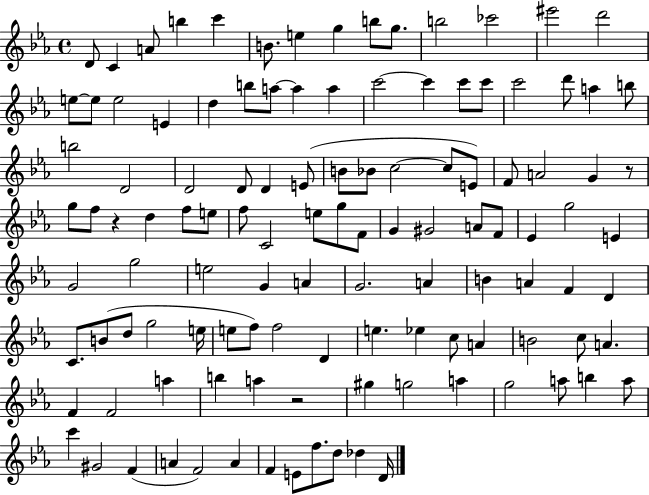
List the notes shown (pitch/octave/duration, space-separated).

D4/e C4/q A4/e B5/q C6/q B4/e. E5/q G5/q B5/e G5/e. B5/h Cb6/h E#6/h D6/h E5/e E5/e E5/h E4/q D5/q B5/e A5/e A5/q A5/q C6/h C6/q C6/e C6/e C6/h D6/e A5/q B5/e B5/h D4/h D4/h D4/e D4/q E4/e B4/e Bb4/e C5/h C5/e E4/e F4/e A4/h G4/q R/e G5/e F5/e R/q D5/q F5/e E5/e F5/e C4/h E5/e G5/e F4/e G4/q G#4/h A4/e F4/e Eb4/q G5/h E4/q G4/h G5/h E5/h G4/q A4/q G4/h. A4/q B4/q A4/q F4/q D4/q C4/e. B4/e D5/e G5/h E5/s E5/e F5/e F5/h D4/q E5/q. Eb5/q C5/e A4/q B4/h C5/e A4/q. F4/q F4/h A5/q B5/q A5/q R/h G#5/q G5/h A5/q G5/h A5/e B5/q A5/e C6/q G#4/h F4/q A4/q F4/h A4/q F4/q E4/e F5/e. D5/e Db5/q D4/s